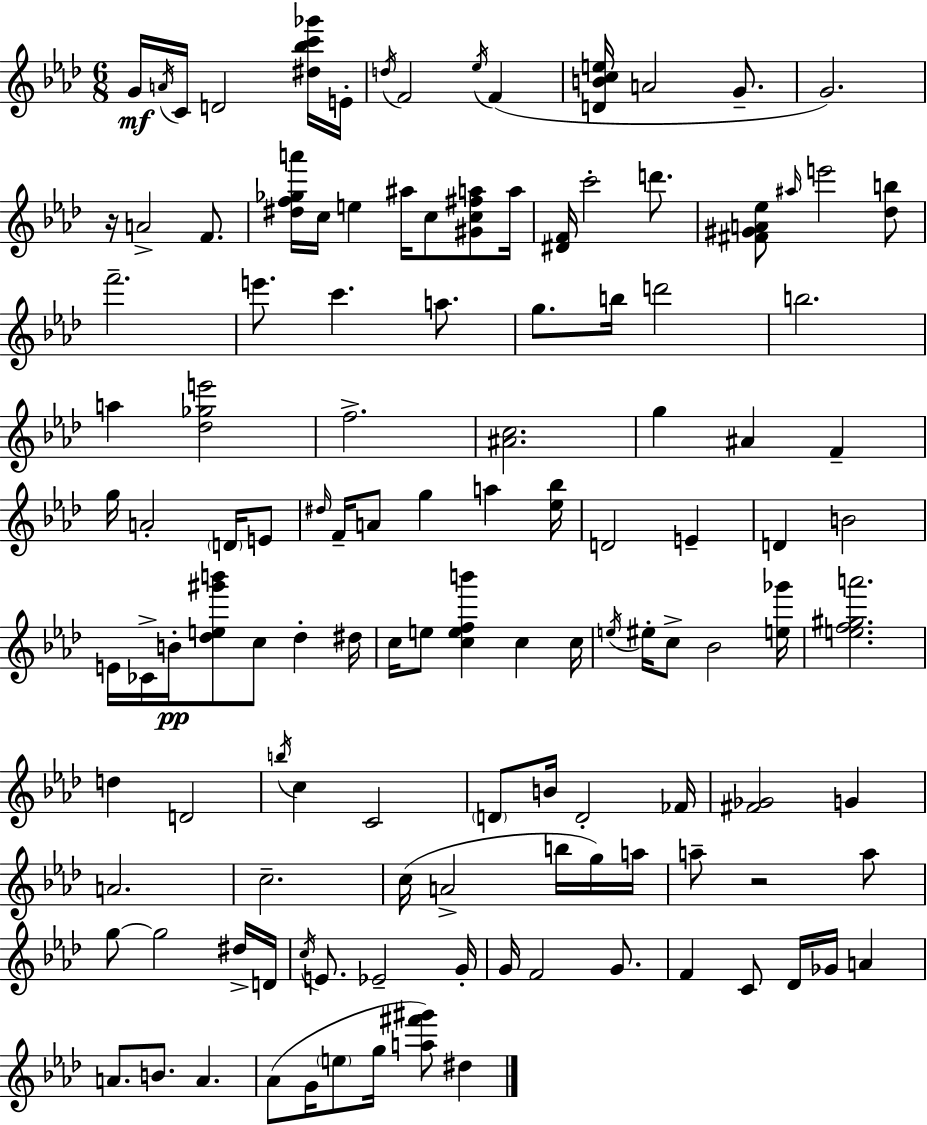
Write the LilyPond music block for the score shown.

{
  \clef treble
  \numericTimeSignature
  \time 6/8
  \key f \minor
  g'16\mf \acciaccatura { a'16 } c'16 d'2 <dis'' bes'' c''' ges'''>16 e'16-. | \acciaccatura { d''16 } f'2 \acciaccatura { ees''16 }( f'4 | <d' b' c'' e''>16 a'2 g'8.-- | g'2.) | \break r16 a'2-> f'8. | <dis'' f'' ges'' a'''>16 c''16 e''4 ais''16 c''8 <gis' c'' fis'' a''>8 a''16 | <dis' f'>16 c'''2-. d'''8. | <fis' gis' a' ees''>8 \grace { ais''16 } e'''2 <des'' b''>8 | \break f'''2.-- | e'''8. c'''4. a''8. | g''8. b''16 d'''2 | b''2. | \break a''4 <des'' ges'' e'''>2 | f''2.-> | <ais' c''>2. | g''4 ais'4 f'4-- | \break g''16 a'2-. \parenthesize d'16 e'8 | \grace { dis''16 } f'16-- a'8 g''4 a''4 <ees'' bes''>16 | d'2 e'4-- | d'4 b'2 | \break e'16 ces'16-> b'16-.\pp <des'' e'' gis''' b'''>8 c''8 des''4-. dis''16 | c''16 e''8 <c'' e'' f'' b'''>4 c''4 c''16 | \acciaccatura { e''16 } eis''16-. c''8-> bes'2 <e'' ges'''>16 | <e'' f'' gis'' a'''>2. | \break d''4 d'2 | \acciaccatura { b''16 } c''4 c'2 | \parenthesize d'8 b'16 d'2-. fes'16 | <fis' ges'>2 g'4 | \break a'2. | c''2.-- | c''16( a'2-> b''16 g''16) a''16 | a''8-- r2 a''8 | \break g''8~ g''2 dis''16-> d'16 | \acciaccatura { c''16 } e'8. ees'2-- g'16-. | g'16 f'2 g'8. | f'4 c'8 des'16 ges'16 a'4 | \break a'8. b'8. a'4. | aes'8( g'16 \parenthesize e''8 g''16 <a'' fis''' gis'''>8) dis''4 | \bar "|."
}